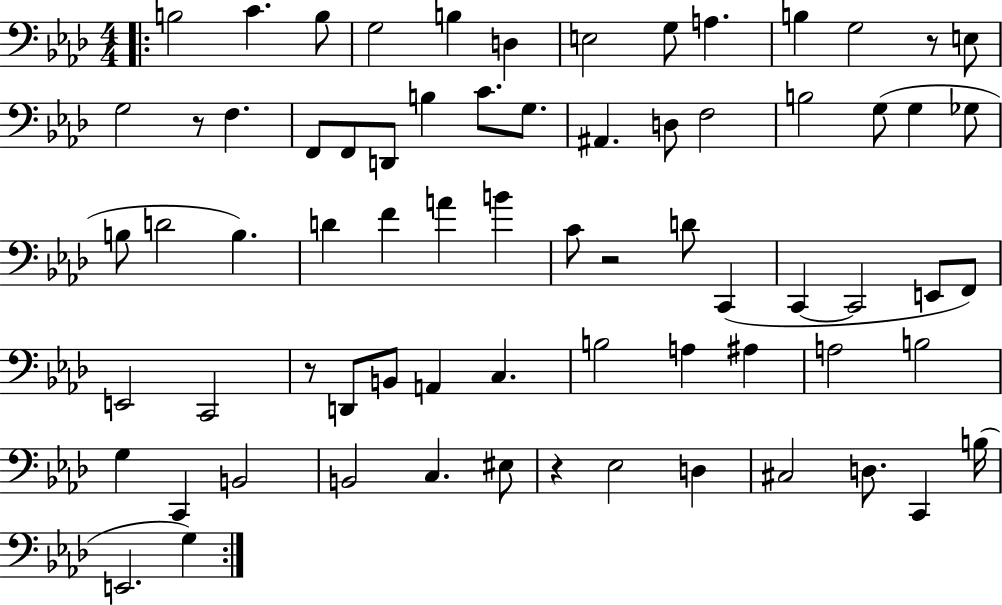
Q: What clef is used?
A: bass